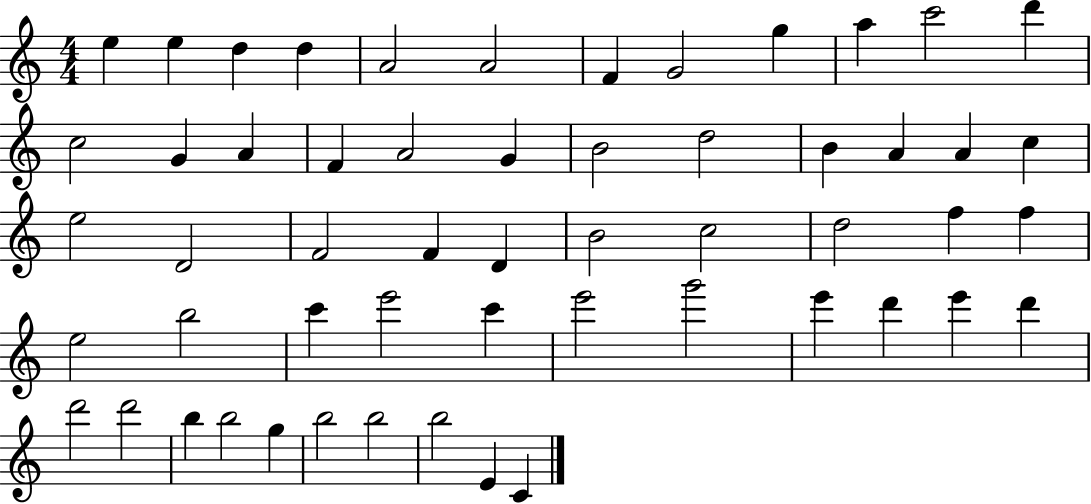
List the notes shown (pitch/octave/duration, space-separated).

E5/q E5/q D5/q D5/q A4/h A4/h F4/q G4/h G5/q A5/q C6/h D6/q C5/h G4/q A4/q F4/q A4/h G4/q B4/h D5/h B4/q A4/q A4/q C5/q E5/h D4/h F4/h F4/q D4/q B4/h C5/h D5/h F5/q F5/q E5/h B5/h C6/q E6/h C6/q E6/h G6/h E6/q D6/q E6/q D6/q D6/h D6/h B5/q B5/h G5/q B5/h B5/h B5/h E4/q C4/q